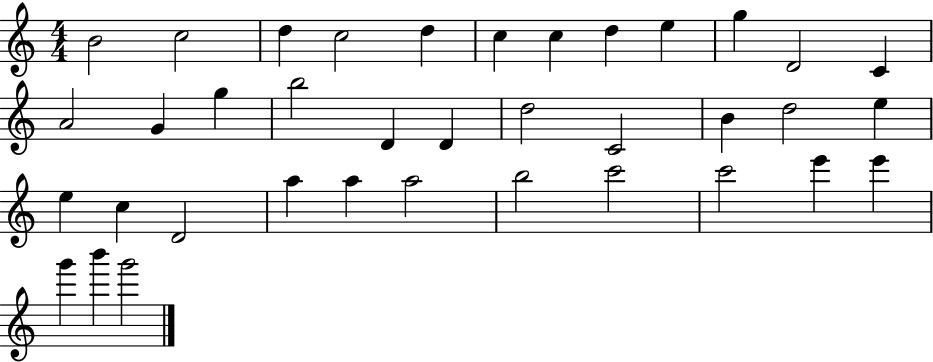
B4/h C5/h D5/q C5/h D5/q C5/q C5/q D5/q E5/q G5/q D4/h C4/q A4/h G4/q G5/q B5/h D4/q D4/q D5/h C4/h B4/q D5/h E5/q E5/q C5/q D4/h A5/q A5/q A5/h B5/h C6/h C6/h E6/q E6/q G6/q B6/q G6/h